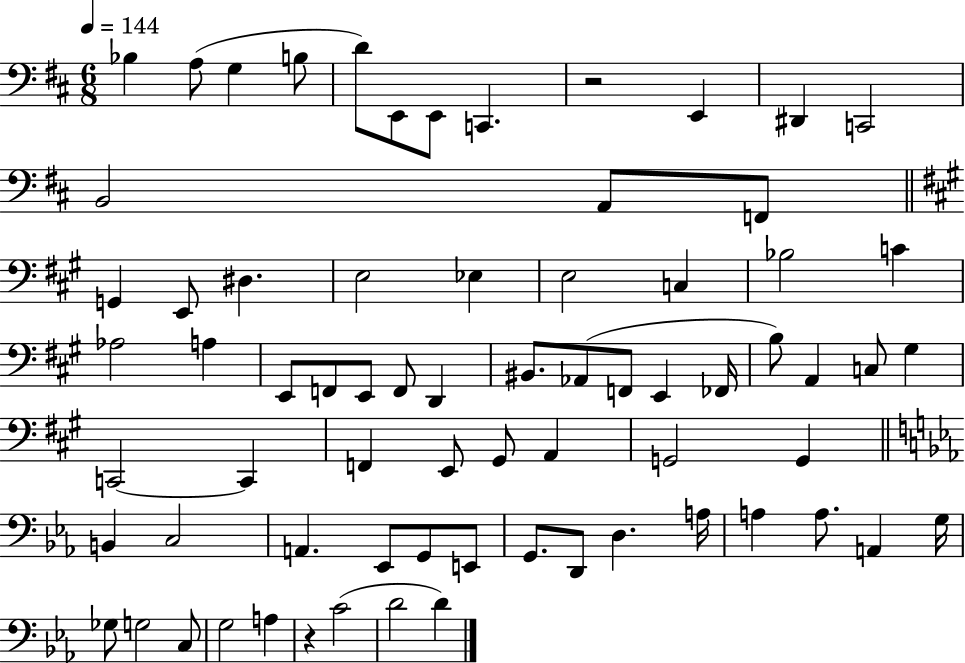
{
  \clef bass
  \numericTimeSignature
  \time 6/8
  \key d \major
  \tempo 4 = 144
  bes4 a8( g4 b8 | d'8) e,8 e,8 c,4. | r2 e,4 | dis,4 c,2 | \break b,2 a,8 f,8 | \bar "||" \break \key a \major g,4 e,8 dis4. | e2 ees4 | e2 c4 | bes2 c'4 | \break aes2 a4 | e,8 f,8 e,8 f,8 d,4 | bis,8. aes,8( f,8 e,4 fes,16 | b8) a,4 c8 gis4 | \break c,2~ c,4 | f,4 e,8 gis,8 a,4 | g,2 g,4 | \bar "||" \break \key c \minor b,4 c2 | a,4. ees,8 g,8 e,8 | g,8. d,8 d4. a16 | a4 a8. a,4 g16 | \break ges8 g2 c8 | g2 a4 | r4 c'2( | d'2 d'4) | \break \bar "|."
}